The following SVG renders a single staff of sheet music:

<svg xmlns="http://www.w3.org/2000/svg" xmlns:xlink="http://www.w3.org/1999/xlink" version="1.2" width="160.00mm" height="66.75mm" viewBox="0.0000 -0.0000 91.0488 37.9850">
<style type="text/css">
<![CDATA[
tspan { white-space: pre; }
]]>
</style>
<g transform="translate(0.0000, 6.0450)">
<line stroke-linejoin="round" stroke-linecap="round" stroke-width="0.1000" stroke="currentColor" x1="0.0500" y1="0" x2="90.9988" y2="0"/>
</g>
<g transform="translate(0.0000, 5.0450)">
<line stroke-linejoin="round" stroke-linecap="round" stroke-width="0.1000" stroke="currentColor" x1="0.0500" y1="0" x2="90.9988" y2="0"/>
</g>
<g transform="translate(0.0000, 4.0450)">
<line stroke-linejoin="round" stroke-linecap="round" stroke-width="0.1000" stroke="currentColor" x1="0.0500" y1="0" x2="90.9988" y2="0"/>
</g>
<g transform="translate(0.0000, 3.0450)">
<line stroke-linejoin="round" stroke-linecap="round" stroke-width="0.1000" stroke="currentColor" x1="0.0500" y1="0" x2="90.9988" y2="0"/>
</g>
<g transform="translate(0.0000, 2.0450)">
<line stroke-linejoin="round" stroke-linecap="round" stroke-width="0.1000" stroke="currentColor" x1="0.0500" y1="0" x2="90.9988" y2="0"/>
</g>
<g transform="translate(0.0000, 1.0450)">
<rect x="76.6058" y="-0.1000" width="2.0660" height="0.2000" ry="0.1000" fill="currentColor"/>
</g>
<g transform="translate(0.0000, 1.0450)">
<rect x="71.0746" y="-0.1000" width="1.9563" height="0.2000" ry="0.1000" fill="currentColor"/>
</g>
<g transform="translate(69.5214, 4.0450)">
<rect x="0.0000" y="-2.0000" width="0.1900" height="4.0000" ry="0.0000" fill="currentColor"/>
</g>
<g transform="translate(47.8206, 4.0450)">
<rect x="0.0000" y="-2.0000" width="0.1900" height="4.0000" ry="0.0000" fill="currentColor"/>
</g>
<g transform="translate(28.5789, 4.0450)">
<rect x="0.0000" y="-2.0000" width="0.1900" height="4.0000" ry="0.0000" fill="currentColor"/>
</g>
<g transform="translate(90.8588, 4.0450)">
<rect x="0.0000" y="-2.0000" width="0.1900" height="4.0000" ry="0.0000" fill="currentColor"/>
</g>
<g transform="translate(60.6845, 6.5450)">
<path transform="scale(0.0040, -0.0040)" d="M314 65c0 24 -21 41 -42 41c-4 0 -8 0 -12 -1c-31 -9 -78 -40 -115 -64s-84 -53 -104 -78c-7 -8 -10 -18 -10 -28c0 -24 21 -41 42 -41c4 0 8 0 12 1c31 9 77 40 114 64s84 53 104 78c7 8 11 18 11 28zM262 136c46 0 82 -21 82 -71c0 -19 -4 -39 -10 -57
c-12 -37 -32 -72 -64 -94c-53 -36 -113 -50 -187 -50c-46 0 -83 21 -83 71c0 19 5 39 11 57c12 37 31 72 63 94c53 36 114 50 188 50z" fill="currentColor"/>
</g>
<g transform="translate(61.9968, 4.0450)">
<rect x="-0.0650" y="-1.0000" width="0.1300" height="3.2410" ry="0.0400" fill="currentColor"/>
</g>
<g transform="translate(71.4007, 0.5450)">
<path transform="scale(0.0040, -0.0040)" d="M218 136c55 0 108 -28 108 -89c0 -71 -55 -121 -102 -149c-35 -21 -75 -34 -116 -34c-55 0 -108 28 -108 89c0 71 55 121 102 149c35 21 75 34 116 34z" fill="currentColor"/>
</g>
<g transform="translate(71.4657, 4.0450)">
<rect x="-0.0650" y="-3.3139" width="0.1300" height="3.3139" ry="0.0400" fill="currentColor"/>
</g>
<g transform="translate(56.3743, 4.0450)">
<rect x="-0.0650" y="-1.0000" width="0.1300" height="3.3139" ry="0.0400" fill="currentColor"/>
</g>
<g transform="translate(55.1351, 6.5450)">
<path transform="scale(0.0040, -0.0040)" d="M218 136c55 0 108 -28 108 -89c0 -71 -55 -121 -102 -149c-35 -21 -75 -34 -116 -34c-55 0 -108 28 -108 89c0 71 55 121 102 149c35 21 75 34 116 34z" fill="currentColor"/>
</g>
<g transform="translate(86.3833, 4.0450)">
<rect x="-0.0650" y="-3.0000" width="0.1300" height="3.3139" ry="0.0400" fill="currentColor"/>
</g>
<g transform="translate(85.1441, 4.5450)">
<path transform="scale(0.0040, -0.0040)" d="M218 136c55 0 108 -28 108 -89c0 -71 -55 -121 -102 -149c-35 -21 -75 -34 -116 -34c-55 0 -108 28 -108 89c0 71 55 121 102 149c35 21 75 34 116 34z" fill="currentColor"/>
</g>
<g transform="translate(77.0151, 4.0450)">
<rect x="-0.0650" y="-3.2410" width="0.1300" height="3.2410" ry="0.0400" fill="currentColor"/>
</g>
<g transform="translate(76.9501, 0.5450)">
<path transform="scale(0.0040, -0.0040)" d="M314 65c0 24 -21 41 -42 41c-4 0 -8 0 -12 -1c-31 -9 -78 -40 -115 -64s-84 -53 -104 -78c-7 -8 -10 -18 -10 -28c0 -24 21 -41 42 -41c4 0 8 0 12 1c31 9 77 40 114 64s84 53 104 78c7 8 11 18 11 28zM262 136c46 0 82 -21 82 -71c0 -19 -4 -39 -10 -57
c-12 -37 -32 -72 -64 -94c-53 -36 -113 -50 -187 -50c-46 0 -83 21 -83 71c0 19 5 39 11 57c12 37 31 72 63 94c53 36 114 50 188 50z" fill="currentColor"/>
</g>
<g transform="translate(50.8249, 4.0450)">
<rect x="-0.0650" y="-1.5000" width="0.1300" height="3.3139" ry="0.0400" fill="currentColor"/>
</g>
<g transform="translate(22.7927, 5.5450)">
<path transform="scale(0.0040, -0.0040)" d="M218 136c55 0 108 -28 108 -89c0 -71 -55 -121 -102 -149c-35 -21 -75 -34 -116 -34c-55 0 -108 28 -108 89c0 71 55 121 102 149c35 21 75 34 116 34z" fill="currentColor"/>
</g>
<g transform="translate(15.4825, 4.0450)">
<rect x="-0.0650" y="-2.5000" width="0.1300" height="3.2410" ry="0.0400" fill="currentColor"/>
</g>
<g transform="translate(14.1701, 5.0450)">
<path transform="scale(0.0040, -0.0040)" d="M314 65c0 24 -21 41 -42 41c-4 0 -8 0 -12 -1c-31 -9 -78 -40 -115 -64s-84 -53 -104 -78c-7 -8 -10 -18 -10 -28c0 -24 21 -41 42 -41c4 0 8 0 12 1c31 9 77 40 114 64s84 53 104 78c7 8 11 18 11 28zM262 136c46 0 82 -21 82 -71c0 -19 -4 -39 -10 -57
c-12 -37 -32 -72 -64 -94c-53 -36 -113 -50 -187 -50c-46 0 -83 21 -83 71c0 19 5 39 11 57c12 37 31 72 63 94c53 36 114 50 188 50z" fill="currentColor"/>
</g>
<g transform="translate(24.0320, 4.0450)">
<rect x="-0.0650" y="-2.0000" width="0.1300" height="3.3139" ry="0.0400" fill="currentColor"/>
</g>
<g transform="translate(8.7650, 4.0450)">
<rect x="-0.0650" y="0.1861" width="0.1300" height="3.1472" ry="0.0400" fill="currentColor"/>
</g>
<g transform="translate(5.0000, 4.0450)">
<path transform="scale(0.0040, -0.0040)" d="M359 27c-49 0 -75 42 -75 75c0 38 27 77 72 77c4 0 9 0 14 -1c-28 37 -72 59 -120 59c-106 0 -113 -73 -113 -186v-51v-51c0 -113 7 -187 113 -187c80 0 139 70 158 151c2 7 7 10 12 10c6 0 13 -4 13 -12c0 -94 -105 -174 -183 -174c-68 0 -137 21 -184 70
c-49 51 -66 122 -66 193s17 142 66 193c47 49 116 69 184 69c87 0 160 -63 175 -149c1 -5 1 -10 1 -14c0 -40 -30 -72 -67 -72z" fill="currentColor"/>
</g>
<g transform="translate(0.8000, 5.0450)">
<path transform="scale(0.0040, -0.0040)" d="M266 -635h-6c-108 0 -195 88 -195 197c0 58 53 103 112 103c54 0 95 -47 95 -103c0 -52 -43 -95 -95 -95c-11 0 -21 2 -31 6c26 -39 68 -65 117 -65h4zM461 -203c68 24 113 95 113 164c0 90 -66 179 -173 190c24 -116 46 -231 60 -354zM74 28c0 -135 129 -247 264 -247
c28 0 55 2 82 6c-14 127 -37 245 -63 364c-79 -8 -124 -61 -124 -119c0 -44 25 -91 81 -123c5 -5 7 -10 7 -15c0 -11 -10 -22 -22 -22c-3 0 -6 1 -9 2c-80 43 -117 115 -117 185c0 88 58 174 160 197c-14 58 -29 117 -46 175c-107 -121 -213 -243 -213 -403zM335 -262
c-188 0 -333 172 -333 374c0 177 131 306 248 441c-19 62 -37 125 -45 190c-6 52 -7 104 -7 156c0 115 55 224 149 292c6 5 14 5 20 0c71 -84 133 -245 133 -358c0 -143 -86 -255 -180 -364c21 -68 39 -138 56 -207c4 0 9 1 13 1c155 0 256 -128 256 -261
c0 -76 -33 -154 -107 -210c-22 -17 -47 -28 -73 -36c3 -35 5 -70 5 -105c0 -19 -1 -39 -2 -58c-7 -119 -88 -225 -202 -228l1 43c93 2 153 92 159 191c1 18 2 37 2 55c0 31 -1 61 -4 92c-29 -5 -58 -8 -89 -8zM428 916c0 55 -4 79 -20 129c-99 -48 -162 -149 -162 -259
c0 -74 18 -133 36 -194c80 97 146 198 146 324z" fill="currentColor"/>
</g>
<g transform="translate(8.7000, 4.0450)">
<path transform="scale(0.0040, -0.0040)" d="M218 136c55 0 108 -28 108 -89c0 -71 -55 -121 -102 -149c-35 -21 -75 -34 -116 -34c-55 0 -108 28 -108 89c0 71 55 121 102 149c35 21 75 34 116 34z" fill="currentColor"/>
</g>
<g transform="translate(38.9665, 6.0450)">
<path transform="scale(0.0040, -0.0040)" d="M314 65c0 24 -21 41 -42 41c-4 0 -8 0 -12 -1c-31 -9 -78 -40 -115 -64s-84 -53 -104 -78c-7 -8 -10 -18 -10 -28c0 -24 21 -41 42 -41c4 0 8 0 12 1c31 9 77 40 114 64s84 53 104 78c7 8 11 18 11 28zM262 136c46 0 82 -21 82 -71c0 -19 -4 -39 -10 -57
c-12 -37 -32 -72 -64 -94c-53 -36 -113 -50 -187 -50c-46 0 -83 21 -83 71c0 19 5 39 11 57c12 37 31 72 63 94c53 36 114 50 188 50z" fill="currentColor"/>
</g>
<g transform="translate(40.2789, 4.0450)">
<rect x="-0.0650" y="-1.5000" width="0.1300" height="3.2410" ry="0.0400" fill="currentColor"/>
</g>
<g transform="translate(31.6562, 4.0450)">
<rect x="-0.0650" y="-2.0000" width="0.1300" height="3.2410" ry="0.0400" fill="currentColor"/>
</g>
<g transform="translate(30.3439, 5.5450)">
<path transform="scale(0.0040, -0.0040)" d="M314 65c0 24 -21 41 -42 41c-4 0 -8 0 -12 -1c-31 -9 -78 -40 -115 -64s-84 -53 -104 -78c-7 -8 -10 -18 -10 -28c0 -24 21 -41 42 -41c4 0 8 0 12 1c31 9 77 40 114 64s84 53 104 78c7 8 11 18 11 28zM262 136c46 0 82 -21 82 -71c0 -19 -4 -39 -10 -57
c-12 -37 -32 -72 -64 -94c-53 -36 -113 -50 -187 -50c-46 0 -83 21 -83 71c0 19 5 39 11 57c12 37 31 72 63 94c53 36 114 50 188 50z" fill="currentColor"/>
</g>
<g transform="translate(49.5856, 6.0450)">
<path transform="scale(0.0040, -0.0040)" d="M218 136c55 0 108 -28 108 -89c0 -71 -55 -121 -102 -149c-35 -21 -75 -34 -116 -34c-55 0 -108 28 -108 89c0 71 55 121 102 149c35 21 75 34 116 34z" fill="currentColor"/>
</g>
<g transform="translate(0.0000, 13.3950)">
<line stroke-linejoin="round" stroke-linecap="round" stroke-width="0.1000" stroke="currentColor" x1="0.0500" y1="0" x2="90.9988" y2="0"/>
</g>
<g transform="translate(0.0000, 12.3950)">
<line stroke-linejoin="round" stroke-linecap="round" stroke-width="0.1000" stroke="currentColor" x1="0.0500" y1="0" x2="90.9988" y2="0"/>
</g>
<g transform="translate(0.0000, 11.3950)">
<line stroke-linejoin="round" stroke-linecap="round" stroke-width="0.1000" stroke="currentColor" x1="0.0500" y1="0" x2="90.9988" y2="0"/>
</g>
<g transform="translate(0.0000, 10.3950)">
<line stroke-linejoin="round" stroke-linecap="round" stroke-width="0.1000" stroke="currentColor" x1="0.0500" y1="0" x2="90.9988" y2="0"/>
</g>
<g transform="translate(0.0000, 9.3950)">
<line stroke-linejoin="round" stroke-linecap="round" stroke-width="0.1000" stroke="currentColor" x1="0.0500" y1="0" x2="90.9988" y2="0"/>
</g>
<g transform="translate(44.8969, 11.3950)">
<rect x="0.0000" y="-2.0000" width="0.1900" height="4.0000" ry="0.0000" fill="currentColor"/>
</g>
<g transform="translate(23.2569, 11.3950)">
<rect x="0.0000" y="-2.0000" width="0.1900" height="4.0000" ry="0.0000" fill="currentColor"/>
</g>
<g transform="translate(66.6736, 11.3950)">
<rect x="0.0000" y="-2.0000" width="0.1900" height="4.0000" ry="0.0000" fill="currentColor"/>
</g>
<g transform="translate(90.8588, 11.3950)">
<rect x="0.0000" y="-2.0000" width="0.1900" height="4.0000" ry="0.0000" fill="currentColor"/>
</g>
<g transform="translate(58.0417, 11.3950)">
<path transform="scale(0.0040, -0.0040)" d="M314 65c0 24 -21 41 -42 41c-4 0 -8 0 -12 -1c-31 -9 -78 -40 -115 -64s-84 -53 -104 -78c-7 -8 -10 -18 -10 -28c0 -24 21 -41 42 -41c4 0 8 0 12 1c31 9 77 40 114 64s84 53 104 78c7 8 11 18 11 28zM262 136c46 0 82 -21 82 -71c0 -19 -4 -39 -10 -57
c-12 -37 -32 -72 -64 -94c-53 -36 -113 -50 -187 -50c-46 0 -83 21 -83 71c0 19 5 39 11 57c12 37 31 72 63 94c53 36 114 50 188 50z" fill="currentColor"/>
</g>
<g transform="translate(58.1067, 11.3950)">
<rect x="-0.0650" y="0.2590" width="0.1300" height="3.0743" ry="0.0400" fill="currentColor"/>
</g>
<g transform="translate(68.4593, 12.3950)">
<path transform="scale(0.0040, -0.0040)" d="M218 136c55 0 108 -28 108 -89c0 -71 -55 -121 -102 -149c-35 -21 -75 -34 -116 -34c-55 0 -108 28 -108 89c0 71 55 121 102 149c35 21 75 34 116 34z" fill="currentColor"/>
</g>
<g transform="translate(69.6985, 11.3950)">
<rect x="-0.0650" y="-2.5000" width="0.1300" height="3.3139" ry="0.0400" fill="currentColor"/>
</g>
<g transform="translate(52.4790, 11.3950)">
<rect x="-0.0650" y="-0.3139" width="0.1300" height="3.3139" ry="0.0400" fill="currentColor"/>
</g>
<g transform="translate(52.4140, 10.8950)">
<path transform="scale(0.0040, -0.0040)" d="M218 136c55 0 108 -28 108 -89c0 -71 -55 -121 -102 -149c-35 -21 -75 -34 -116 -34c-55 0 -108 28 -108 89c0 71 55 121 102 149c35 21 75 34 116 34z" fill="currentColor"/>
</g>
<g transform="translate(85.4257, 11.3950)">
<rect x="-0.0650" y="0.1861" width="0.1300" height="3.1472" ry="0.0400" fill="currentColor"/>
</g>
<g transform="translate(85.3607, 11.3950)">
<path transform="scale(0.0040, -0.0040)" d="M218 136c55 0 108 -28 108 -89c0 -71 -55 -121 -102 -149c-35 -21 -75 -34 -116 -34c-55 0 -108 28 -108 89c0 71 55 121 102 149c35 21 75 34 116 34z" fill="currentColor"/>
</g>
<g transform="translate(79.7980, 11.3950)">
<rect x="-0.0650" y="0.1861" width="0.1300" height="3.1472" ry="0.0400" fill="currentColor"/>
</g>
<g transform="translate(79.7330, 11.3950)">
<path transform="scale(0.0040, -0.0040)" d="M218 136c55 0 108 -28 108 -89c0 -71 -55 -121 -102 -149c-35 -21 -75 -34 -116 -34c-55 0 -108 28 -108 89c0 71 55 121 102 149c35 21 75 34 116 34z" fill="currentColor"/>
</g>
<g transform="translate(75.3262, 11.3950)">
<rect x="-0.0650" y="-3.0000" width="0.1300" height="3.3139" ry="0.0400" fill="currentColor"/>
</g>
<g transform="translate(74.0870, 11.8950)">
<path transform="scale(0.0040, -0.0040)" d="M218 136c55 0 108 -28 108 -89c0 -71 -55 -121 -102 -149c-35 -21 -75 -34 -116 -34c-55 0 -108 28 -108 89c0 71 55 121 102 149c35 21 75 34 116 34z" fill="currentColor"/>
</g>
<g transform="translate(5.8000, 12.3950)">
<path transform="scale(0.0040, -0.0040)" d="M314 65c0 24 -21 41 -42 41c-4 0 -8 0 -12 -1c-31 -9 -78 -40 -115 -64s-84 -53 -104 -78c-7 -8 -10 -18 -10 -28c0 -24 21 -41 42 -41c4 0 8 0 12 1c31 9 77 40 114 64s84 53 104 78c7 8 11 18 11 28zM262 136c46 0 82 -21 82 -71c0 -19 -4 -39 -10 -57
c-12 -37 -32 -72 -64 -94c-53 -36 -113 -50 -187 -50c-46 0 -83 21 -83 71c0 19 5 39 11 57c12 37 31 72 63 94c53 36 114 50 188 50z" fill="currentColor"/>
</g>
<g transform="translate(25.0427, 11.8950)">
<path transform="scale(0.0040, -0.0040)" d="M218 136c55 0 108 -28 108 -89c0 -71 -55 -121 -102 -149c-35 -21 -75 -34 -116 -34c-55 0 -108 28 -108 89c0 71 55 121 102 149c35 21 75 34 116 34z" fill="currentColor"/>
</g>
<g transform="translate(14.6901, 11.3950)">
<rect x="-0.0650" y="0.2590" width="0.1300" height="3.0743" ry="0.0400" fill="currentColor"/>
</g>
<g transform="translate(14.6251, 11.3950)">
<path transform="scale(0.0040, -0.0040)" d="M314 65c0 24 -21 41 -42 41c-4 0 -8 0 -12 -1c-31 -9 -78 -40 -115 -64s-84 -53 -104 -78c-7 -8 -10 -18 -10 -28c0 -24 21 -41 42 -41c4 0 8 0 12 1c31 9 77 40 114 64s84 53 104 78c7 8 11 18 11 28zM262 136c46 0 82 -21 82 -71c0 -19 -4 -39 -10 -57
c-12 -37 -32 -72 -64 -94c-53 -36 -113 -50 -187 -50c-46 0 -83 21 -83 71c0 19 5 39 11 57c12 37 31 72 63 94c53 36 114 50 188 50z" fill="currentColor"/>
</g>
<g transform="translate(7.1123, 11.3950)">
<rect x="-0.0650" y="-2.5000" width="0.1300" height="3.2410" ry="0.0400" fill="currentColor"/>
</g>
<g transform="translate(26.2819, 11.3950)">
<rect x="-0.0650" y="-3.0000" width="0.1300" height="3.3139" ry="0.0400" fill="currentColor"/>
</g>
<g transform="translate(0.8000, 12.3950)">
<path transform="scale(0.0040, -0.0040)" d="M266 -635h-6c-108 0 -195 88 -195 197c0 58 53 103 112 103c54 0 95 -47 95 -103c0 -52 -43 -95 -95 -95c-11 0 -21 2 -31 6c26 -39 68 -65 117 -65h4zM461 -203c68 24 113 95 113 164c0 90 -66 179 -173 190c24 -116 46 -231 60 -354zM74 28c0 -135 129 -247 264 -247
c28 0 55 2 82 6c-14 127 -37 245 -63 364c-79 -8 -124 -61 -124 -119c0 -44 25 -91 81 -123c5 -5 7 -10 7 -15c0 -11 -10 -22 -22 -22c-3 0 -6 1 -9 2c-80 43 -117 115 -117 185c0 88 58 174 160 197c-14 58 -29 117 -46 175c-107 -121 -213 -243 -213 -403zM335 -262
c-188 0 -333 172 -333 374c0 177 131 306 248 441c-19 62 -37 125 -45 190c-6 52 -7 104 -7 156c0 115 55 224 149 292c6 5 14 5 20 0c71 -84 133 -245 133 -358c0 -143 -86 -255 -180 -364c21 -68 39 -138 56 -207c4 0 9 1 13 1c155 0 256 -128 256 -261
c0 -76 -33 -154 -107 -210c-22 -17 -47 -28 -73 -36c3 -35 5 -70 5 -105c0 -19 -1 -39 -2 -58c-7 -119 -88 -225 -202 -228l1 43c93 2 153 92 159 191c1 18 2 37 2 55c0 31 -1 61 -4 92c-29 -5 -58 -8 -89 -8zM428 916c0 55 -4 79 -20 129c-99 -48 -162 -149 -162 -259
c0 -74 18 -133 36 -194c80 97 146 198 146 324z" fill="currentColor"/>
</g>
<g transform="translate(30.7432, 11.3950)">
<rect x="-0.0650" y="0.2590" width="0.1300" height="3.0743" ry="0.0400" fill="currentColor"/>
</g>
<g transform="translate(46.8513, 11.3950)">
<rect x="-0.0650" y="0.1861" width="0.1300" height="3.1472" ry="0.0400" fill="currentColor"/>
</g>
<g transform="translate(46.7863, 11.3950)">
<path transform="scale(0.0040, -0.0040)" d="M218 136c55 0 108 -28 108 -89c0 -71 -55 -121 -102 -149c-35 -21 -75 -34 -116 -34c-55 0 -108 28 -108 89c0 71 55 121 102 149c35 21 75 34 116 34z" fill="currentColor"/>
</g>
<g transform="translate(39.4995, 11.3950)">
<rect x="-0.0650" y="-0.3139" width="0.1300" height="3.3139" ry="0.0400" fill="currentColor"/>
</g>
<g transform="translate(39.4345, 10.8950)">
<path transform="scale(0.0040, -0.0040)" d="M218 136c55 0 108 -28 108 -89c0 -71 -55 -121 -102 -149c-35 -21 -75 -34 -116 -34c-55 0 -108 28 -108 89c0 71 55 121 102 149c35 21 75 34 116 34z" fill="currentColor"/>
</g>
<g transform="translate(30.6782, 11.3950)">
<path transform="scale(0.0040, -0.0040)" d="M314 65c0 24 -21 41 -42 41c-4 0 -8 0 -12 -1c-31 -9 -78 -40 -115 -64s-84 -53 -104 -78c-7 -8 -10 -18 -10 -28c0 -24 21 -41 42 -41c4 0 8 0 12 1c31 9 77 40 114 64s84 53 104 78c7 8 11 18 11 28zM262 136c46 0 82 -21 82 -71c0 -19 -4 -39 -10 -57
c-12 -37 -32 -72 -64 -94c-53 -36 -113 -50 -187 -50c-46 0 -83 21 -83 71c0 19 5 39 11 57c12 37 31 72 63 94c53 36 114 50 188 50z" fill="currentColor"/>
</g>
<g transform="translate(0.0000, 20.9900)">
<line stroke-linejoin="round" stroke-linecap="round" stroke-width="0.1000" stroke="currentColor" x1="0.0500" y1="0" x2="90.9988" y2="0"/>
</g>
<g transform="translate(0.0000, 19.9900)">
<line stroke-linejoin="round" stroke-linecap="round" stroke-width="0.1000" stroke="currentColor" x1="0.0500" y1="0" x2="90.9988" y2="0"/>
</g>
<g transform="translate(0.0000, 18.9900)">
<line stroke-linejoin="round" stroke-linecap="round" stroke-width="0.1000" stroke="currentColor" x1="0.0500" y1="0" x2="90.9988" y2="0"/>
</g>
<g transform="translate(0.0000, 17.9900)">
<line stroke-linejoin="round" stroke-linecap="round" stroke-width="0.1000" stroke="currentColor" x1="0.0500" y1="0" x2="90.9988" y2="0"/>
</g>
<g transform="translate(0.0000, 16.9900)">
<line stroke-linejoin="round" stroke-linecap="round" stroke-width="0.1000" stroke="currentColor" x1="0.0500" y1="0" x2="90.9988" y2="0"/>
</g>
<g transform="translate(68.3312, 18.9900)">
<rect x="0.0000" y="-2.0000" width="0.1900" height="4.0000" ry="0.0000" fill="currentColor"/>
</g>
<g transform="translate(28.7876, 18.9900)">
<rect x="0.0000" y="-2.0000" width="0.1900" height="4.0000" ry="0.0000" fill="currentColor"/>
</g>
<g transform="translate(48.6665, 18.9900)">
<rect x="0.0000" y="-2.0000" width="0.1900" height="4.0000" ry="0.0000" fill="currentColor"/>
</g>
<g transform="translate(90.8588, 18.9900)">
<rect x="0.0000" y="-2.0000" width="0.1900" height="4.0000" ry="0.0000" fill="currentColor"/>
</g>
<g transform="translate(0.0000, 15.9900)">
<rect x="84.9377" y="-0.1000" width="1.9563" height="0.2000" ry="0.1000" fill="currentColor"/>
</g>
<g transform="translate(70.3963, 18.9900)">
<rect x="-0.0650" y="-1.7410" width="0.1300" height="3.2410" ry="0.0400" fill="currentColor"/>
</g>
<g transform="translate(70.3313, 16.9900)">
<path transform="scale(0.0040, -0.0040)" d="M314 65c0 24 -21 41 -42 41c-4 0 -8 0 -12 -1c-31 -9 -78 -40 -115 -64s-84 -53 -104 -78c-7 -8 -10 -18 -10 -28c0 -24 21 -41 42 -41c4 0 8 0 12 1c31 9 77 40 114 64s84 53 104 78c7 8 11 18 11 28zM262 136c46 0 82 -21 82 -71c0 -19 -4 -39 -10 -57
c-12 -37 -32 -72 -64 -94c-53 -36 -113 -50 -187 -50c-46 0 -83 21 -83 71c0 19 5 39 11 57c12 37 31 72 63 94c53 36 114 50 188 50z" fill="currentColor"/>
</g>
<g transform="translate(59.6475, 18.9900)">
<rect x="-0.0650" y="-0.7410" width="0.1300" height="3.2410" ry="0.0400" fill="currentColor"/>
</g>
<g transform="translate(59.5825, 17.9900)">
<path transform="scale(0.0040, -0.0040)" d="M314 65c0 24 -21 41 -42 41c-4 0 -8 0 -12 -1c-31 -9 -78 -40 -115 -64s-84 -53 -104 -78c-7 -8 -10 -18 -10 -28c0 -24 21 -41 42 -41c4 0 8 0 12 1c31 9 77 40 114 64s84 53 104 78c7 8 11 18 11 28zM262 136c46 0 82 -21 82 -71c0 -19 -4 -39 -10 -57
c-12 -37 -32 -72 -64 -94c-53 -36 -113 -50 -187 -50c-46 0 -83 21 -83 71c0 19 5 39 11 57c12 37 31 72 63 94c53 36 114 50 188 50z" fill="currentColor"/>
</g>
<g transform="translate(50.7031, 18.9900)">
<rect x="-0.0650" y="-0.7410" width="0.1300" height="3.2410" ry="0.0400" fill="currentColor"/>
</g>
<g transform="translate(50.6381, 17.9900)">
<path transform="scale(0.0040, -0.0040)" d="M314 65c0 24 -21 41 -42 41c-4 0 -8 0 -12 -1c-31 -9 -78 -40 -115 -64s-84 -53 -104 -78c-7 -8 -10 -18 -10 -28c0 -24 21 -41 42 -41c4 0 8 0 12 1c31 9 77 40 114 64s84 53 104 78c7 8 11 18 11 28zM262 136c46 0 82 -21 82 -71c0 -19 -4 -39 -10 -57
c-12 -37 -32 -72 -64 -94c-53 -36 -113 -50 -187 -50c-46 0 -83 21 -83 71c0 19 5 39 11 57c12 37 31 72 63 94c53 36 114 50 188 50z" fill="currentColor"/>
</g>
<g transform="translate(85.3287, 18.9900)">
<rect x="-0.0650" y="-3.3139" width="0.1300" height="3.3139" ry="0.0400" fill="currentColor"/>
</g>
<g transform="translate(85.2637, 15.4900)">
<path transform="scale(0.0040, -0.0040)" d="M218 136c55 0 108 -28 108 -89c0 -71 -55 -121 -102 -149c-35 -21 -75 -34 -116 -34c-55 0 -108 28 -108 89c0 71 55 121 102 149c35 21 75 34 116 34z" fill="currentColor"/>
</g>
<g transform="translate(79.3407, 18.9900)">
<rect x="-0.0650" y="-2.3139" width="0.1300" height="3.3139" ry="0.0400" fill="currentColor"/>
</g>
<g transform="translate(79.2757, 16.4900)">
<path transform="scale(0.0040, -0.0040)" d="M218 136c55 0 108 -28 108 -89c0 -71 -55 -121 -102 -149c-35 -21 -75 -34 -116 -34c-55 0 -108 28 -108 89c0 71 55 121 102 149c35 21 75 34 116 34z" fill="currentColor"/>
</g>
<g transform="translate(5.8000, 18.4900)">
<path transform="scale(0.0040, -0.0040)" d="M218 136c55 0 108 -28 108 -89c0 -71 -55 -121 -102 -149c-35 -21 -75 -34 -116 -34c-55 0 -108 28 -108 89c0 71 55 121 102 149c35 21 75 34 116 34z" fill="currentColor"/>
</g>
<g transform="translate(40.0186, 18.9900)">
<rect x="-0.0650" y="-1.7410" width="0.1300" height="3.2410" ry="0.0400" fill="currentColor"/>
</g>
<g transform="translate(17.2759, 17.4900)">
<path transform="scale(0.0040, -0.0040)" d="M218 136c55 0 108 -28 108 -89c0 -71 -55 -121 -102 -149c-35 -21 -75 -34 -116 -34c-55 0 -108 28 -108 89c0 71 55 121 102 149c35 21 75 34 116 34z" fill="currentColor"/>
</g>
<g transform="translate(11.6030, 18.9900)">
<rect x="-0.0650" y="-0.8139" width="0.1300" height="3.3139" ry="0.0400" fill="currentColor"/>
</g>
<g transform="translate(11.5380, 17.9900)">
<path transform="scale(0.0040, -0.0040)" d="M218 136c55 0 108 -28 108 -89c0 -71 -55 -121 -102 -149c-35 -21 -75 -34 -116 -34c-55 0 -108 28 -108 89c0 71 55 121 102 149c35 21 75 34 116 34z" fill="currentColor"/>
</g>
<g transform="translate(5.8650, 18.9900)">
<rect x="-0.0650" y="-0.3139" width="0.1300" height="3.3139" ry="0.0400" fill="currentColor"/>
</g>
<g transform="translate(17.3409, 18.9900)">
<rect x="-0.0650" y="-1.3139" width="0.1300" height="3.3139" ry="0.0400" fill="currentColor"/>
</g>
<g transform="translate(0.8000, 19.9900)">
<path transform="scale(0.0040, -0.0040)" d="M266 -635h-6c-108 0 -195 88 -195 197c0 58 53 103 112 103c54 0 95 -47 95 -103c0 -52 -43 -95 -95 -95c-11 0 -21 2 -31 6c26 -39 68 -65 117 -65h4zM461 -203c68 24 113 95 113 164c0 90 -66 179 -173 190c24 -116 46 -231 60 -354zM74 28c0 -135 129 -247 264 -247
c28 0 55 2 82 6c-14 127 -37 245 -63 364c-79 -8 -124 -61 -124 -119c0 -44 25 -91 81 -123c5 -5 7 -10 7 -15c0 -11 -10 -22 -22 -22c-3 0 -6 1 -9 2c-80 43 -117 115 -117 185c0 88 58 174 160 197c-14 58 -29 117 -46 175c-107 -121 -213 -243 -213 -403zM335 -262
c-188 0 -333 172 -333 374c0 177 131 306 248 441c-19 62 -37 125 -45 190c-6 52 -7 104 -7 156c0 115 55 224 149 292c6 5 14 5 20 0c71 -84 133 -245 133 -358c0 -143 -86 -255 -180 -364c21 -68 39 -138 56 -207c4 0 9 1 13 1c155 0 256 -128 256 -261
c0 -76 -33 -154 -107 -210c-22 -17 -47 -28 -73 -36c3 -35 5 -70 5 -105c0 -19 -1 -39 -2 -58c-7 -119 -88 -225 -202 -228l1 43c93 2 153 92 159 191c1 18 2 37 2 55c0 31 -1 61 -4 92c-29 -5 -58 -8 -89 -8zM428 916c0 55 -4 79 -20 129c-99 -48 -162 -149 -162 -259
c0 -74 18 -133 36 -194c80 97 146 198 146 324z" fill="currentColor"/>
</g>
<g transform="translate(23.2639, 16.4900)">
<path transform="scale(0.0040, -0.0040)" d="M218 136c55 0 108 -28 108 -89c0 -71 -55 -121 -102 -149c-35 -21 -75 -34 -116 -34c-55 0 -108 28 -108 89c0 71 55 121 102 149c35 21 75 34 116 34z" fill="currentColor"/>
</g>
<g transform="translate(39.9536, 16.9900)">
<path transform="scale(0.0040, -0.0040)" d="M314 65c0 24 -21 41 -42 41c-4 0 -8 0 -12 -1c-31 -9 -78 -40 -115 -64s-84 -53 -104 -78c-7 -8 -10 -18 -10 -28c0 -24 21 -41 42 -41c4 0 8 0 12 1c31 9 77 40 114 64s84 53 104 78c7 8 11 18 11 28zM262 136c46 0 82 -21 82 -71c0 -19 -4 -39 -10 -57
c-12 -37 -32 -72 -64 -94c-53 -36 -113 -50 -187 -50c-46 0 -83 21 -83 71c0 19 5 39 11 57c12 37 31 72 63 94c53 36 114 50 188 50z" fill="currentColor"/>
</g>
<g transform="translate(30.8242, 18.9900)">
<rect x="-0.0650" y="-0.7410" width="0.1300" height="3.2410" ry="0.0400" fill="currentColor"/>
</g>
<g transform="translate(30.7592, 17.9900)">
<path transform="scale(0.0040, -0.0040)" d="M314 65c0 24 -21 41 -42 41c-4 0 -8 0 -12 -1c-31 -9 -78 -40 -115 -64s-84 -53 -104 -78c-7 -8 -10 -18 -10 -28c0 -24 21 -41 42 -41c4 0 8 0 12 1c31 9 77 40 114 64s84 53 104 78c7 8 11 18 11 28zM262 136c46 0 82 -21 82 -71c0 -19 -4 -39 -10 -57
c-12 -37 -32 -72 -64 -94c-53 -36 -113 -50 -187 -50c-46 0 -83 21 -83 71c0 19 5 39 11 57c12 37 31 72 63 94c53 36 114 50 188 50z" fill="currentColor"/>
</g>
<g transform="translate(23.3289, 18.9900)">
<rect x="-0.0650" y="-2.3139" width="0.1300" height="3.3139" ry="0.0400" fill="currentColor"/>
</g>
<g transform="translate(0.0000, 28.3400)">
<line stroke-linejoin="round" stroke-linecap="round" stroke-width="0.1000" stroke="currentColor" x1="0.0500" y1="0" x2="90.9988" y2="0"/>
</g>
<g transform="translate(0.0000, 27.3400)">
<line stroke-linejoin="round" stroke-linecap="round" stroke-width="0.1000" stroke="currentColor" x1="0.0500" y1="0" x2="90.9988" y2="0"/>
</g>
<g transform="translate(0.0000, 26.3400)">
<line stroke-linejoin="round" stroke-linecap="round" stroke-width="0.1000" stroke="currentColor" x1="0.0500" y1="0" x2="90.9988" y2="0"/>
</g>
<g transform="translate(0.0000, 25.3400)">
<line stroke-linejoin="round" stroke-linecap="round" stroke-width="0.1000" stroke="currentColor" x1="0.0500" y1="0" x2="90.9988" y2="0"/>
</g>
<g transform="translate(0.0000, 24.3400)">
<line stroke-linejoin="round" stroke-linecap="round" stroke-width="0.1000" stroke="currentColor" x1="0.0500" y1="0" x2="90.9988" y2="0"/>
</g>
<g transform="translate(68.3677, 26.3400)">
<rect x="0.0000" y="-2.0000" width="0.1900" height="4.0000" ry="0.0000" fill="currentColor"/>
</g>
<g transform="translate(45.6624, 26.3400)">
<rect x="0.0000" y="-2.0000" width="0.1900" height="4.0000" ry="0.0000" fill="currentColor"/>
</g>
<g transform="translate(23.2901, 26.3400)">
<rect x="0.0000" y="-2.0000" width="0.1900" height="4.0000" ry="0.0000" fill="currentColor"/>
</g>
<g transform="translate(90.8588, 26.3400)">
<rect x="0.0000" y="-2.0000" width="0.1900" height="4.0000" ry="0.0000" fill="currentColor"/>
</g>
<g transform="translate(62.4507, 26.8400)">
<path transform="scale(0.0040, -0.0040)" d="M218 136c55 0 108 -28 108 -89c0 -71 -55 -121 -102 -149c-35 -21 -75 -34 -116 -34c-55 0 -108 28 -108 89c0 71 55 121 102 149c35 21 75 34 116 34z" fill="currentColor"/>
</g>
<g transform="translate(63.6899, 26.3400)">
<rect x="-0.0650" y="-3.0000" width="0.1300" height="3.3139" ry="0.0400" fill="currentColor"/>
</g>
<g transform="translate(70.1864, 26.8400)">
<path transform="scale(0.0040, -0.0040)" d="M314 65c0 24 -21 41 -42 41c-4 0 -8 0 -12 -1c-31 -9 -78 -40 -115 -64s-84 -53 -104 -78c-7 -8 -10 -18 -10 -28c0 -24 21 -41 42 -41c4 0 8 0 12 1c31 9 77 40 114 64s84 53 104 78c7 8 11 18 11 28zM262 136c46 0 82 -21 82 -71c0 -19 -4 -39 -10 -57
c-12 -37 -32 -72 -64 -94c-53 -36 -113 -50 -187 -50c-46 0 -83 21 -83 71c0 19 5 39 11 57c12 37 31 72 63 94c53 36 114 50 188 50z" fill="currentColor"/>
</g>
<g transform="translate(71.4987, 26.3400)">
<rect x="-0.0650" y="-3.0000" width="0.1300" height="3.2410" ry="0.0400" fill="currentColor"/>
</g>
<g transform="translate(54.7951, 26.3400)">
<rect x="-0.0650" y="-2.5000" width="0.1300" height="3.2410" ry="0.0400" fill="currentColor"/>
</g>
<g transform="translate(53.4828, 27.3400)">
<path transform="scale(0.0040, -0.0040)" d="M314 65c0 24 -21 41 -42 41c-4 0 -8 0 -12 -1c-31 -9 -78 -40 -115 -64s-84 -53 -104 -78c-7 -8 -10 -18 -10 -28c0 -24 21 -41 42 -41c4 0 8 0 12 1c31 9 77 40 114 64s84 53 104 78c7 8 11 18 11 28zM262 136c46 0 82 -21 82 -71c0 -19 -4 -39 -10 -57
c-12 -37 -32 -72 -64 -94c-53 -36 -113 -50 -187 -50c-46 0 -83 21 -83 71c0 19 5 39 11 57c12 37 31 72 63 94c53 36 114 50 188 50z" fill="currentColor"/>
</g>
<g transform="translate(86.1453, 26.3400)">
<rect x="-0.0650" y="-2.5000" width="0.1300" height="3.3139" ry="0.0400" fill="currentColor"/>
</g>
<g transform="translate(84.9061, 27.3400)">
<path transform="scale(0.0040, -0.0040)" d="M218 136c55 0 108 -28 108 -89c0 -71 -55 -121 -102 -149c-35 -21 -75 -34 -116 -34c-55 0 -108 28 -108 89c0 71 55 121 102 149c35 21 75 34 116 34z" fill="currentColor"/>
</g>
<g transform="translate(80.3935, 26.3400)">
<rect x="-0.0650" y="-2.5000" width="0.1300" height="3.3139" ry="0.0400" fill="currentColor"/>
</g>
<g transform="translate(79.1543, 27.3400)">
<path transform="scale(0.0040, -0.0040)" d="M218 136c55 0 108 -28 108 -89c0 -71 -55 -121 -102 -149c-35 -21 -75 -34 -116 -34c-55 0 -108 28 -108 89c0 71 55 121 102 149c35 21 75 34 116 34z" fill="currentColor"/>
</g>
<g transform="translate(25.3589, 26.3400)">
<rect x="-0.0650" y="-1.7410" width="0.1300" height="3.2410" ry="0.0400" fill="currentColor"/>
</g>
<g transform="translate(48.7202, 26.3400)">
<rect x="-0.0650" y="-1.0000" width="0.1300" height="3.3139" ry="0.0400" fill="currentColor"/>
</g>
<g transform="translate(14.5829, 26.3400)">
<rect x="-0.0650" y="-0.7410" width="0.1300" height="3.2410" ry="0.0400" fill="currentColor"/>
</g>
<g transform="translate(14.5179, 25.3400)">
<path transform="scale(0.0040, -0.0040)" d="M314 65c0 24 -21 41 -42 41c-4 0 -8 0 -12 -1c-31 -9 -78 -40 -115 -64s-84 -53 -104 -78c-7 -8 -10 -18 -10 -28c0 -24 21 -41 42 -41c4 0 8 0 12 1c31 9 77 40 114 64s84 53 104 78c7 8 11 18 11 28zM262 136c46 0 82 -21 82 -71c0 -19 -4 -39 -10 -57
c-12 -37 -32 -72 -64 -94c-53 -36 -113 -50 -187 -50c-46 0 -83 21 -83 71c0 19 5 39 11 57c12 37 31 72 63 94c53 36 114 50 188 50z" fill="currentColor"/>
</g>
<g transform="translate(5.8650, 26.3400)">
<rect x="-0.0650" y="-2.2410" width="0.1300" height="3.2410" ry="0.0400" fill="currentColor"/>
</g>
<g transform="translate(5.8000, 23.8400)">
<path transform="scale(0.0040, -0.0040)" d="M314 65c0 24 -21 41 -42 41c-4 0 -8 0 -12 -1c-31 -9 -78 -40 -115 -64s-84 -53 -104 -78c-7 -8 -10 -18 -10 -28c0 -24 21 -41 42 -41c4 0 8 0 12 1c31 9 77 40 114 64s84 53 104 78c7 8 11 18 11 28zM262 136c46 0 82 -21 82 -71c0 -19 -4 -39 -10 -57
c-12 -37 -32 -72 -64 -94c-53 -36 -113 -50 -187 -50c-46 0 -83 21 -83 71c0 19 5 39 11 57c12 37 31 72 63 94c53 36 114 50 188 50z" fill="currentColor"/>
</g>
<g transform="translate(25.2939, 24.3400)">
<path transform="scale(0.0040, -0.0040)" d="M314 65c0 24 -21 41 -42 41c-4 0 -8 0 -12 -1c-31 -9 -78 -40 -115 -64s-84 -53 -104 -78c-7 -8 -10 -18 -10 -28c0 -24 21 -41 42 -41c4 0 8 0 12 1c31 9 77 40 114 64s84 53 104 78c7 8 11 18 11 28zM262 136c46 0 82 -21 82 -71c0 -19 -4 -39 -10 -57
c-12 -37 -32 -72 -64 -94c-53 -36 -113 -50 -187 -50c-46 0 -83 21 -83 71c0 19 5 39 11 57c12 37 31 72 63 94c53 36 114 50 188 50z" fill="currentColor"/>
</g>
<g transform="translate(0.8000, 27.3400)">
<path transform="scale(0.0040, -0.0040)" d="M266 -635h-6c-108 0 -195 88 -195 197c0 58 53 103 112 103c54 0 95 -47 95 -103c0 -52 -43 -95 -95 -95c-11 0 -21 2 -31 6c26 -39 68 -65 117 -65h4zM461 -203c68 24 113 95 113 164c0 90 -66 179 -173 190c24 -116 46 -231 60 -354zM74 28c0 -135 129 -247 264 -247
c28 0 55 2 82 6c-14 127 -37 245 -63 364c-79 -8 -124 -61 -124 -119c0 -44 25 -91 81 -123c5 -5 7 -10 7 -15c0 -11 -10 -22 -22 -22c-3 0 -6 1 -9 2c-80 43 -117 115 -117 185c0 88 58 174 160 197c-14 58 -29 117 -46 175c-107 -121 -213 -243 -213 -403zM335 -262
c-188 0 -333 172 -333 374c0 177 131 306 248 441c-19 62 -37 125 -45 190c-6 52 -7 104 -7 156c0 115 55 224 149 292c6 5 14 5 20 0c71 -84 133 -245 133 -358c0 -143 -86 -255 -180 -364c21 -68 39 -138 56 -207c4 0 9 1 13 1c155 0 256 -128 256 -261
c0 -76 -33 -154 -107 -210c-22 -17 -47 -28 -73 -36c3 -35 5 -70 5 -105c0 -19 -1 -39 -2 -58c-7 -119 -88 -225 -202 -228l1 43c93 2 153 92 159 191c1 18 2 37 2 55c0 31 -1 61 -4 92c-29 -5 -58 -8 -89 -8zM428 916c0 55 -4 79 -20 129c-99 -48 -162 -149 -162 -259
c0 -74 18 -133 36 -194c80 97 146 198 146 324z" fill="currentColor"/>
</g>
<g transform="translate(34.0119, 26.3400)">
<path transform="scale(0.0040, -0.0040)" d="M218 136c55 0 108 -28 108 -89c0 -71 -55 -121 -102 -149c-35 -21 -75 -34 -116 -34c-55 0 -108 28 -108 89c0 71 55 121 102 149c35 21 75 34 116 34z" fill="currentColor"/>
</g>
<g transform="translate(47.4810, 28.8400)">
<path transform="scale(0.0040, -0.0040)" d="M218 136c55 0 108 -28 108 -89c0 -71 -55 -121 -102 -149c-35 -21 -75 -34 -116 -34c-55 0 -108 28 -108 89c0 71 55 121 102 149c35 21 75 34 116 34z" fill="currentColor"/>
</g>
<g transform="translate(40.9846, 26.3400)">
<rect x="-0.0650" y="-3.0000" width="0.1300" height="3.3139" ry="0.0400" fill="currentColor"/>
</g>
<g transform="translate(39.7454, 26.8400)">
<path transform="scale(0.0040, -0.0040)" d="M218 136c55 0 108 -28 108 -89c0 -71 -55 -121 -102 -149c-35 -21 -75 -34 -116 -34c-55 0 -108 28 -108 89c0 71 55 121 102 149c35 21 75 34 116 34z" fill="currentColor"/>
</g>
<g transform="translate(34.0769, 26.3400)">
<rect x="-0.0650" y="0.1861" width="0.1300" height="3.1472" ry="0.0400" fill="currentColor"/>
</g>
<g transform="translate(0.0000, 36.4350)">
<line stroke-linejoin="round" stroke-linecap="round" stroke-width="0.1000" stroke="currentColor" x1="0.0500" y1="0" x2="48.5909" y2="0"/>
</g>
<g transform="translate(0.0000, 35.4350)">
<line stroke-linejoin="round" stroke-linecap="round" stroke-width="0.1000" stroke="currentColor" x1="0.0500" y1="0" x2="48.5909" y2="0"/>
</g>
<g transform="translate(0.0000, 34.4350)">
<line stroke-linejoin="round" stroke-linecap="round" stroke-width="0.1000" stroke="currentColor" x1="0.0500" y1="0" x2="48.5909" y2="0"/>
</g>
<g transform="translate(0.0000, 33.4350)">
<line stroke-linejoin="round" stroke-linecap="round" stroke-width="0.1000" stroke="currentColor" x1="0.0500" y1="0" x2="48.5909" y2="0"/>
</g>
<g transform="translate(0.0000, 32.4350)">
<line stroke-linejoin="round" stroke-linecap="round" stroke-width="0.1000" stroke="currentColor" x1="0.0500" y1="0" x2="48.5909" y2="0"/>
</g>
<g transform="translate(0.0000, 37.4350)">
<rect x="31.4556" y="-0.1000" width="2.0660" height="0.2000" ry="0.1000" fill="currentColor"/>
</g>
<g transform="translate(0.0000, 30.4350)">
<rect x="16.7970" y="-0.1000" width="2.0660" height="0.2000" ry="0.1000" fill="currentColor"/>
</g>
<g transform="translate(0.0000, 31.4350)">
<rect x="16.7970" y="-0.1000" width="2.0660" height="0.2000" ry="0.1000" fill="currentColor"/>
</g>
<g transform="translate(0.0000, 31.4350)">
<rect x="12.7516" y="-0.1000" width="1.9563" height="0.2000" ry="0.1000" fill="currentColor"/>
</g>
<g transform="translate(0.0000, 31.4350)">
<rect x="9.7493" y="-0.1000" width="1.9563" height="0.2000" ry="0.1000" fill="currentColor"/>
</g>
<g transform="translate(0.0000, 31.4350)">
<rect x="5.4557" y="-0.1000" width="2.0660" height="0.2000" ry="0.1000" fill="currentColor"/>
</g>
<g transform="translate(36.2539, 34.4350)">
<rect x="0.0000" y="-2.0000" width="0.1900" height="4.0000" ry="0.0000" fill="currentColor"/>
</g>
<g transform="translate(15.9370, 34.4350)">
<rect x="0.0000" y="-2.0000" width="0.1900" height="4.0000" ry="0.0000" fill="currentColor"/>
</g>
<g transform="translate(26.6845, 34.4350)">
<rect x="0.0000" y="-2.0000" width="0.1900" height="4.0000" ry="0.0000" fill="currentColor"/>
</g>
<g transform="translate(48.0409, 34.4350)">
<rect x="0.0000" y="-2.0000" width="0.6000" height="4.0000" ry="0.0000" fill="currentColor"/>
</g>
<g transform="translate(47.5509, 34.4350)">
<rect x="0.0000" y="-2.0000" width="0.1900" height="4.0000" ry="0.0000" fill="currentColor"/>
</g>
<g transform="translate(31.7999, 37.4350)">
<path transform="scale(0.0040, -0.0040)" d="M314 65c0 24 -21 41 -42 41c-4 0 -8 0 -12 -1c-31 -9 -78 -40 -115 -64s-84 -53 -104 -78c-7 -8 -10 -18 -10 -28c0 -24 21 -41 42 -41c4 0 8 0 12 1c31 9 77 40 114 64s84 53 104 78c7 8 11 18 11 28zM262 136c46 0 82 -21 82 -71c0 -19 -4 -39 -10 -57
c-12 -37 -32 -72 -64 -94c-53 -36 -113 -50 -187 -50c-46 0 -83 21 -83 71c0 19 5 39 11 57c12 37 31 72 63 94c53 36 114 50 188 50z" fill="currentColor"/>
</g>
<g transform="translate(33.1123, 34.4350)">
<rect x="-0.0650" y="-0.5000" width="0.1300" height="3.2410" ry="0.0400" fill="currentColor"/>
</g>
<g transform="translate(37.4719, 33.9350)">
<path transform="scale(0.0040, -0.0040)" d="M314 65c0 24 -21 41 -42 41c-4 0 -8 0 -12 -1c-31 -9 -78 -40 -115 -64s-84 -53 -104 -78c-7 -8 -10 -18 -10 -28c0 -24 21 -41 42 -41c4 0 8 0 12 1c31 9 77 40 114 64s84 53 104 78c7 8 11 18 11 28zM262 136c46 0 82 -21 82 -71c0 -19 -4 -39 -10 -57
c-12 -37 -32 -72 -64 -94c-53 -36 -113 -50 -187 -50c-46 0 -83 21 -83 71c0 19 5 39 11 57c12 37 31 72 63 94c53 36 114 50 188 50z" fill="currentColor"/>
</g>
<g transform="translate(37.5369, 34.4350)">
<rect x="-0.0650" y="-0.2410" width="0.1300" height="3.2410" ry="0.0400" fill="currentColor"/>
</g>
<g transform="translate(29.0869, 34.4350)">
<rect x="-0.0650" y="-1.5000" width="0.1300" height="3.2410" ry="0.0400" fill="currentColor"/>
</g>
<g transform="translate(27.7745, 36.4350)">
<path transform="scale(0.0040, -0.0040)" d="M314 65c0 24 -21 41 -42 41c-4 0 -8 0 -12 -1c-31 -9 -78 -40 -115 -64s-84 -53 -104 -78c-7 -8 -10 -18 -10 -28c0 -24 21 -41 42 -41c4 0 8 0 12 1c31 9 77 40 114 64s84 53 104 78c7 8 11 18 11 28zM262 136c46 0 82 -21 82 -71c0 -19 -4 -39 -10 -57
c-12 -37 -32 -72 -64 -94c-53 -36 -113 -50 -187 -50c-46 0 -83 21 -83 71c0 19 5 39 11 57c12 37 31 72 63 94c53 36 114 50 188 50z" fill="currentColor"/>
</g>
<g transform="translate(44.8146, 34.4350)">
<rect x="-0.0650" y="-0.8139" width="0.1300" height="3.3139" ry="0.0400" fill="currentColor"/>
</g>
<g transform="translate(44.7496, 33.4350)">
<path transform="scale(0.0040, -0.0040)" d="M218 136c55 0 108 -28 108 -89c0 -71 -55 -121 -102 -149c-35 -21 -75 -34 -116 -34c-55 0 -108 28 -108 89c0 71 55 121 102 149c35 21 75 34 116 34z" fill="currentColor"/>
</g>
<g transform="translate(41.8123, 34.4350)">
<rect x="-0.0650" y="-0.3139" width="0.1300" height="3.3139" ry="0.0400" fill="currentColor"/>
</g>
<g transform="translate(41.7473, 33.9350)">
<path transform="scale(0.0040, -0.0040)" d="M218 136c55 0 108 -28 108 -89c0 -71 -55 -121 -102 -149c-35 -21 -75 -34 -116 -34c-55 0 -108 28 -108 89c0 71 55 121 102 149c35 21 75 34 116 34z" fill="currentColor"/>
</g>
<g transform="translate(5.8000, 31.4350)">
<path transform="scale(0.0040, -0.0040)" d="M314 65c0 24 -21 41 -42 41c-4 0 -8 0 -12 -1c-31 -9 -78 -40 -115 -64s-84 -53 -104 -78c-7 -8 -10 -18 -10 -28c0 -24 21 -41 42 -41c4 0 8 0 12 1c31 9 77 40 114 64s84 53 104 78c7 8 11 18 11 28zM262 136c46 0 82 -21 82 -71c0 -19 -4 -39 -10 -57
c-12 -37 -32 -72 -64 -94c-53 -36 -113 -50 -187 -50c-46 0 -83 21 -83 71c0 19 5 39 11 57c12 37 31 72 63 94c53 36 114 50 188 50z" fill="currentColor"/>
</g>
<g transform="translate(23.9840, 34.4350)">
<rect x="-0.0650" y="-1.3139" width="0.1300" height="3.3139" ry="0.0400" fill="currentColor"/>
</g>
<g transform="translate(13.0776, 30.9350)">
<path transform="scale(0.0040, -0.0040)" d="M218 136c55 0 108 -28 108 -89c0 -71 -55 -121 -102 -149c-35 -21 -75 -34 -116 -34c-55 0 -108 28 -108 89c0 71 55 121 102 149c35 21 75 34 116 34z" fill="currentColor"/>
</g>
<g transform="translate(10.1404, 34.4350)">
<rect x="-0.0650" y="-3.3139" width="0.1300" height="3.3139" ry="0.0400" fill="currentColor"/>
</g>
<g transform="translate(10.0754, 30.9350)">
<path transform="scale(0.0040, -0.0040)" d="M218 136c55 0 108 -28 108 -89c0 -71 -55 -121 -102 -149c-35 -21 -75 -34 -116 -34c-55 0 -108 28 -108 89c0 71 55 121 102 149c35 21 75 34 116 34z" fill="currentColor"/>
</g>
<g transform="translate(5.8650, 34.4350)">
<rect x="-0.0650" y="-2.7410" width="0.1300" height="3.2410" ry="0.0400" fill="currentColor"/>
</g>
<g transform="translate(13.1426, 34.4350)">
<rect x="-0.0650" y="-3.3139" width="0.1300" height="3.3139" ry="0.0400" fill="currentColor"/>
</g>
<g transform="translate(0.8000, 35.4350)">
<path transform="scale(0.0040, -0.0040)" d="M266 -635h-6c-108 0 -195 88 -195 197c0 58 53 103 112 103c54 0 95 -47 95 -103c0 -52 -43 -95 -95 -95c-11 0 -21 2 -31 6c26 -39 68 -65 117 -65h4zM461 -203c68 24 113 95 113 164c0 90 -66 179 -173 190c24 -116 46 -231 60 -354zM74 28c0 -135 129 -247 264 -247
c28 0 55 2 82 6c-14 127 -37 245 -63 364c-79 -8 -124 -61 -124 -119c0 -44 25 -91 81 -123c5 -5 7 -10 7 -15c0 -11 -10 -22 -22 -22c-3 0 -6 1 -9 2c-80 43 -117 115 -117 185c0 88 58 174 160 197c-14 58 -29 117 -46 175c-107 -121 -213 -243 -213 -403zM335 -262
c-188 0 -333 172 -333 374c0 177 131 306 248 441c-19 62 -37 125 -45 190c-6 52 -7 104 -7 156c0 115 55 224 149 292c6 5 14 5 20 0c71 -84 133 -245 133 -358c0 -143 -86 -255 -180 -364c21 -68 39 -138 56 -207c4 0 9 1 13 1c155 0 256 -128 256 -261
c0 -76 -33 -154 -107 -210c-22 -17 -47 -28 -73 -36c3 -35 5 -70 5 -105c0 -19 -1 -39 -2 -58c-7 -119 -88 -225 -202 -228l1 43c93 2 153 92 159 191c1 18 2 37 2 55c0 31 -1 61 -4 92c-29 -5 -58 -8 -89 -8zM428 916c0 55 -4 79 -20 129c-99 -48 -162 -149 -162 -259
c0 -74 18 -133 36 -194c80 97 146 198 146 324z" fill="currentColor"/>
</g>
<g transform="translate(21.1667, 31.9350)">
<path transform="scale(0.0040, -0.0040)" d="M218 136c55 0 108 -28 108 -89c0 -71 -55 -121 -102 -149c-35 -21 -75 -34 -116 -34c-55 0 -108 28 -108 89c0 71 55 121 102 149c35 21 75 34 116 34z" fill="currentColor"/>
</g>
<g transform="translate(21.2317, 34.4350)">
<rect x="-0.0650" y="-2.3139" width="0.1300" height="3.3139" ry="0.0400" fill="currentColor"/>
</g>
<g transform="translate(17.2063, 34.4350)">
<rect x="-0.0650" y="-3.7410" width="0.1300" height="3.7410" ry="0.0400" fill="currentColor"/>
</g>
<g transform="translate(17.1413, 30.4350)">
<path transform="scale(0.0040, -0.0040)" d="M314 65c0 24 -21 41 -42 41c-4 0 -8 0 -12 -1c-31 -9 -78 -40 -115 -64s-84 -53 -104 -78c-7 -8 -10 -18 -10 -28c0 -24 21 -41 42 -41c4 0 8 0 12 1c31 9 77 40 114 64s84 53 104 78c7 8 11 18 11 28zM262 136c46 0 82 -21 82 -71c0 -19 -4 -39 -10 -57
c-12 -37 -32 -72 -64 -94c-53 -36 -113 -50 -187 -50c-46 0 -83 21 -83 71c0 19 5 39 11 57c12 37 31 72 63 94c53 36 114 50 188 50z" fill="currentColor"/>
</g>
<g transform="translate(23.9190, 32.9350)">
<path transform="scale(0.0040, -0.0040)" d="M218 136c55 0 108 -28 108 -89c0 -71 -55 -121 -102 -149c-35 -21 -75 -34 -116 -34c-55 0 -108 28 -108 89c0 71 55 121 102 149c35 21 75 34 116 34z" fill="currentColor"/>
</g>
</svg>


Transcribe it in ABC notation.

X:1
T:
M:C
L:1/8
K:C
B2 G4 F2 | F4 E4 | E2 D2 D4 | b2 b4 A2 |
G4 B4 | A2 B4 c2 | B2 c2 B4 | G2 A2 B2 B2 |
c2 d2 e2 g2 | d4 f4 | d4 d4 | f4 g2 b2 |
g4 d4 | f4 B2 A2 | D2 G4 A2 | A4 G2 G2 |
a4 b2 b2 | c'4 g2 e2 | E4 C4 | c4 c2 d2 |]